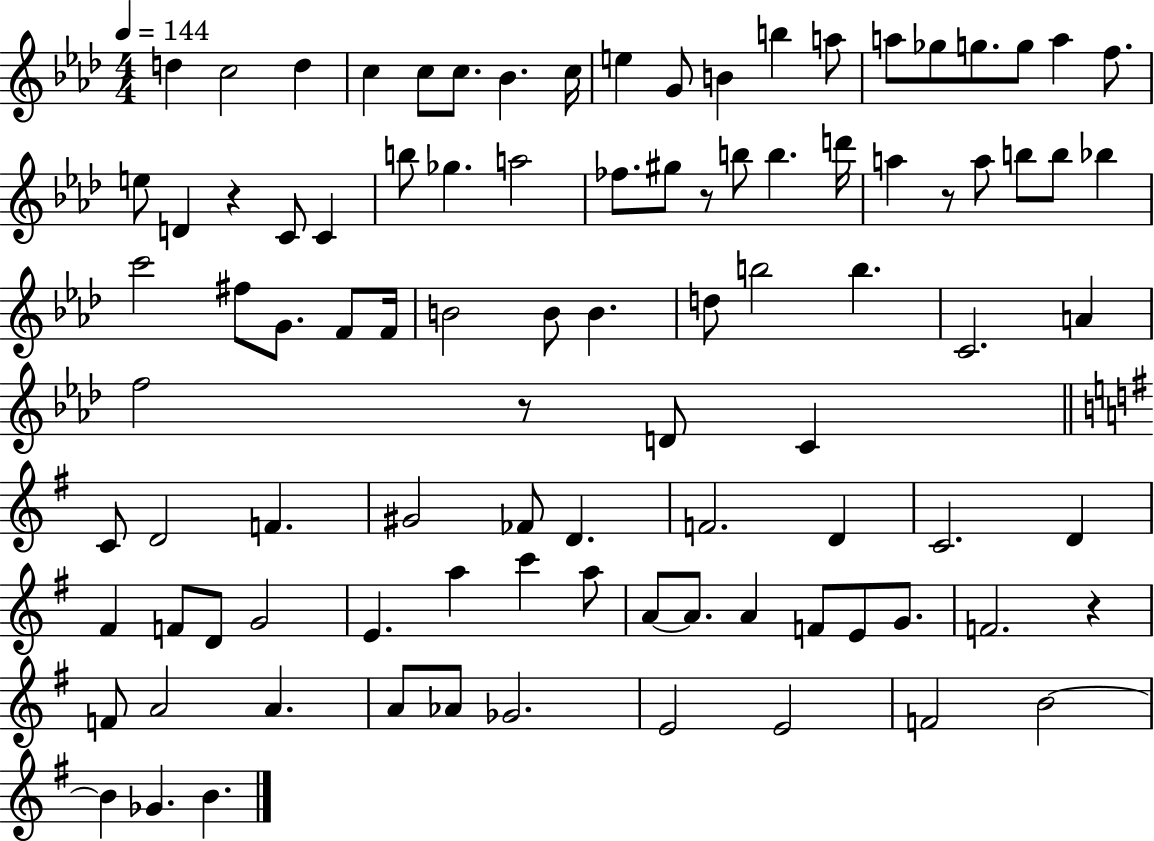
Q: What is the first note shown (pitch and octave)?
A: D5